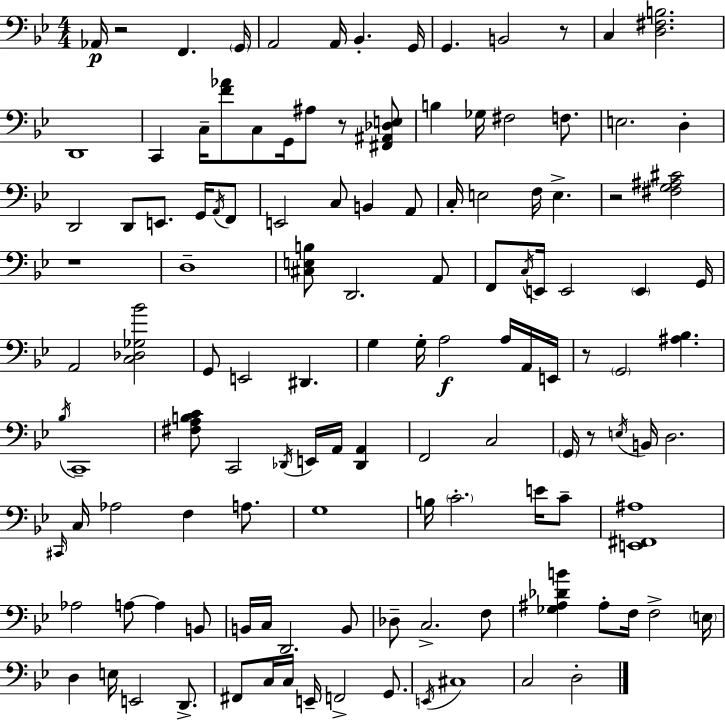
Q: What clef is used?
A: bass